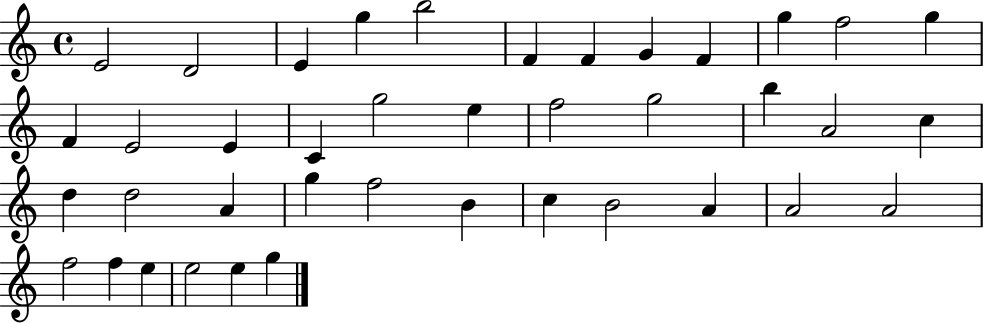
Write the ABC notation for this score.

X:1
T:
M:C
L:1/8
K:C
E4 D4 | E2 g2 b4 | F2 F2 G2 F2 | g2 f4 g2 |
F2 E4 E2 | C2 g4 e2 | f4 g4 | b2 A4 c2 |
d2 d4 A2 | g2 f4 B2 | c2 B4 A2 | A4 A4 |
f4 f2 e2 | e4 e2 g2 |]